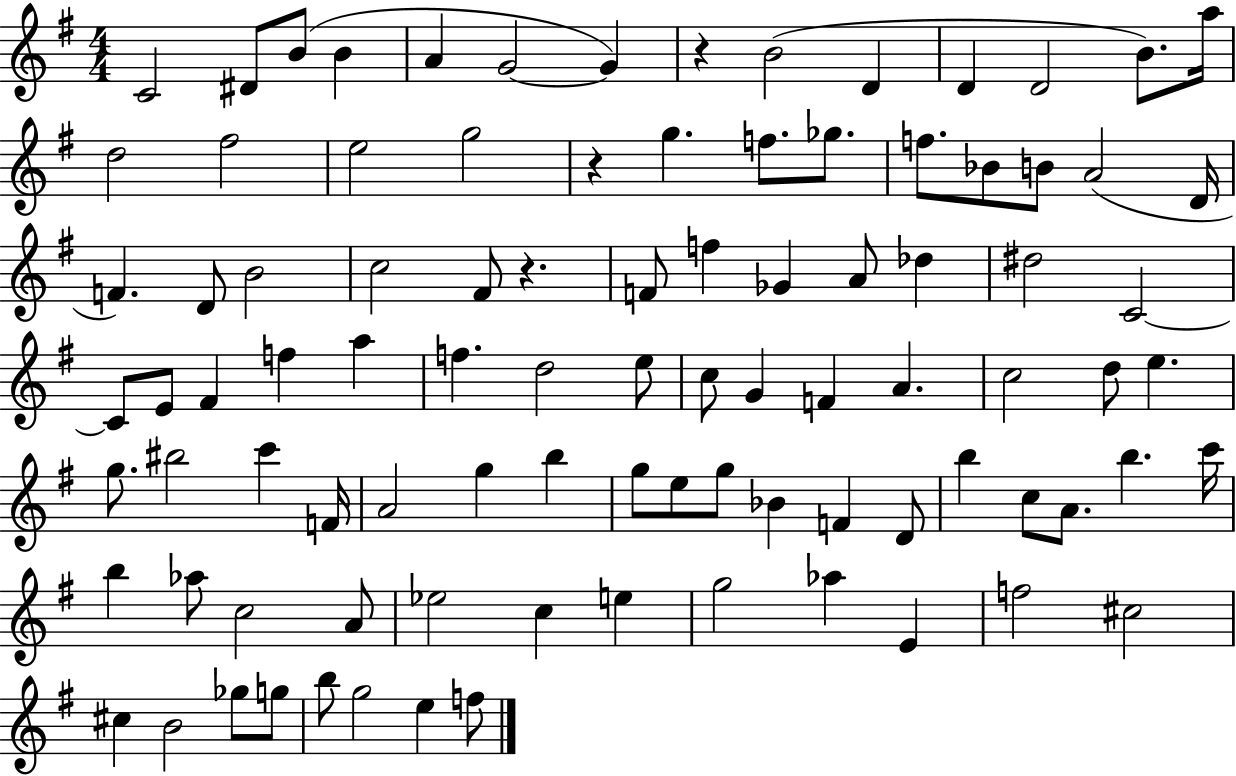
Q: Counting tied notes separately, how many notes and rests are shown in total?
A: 93